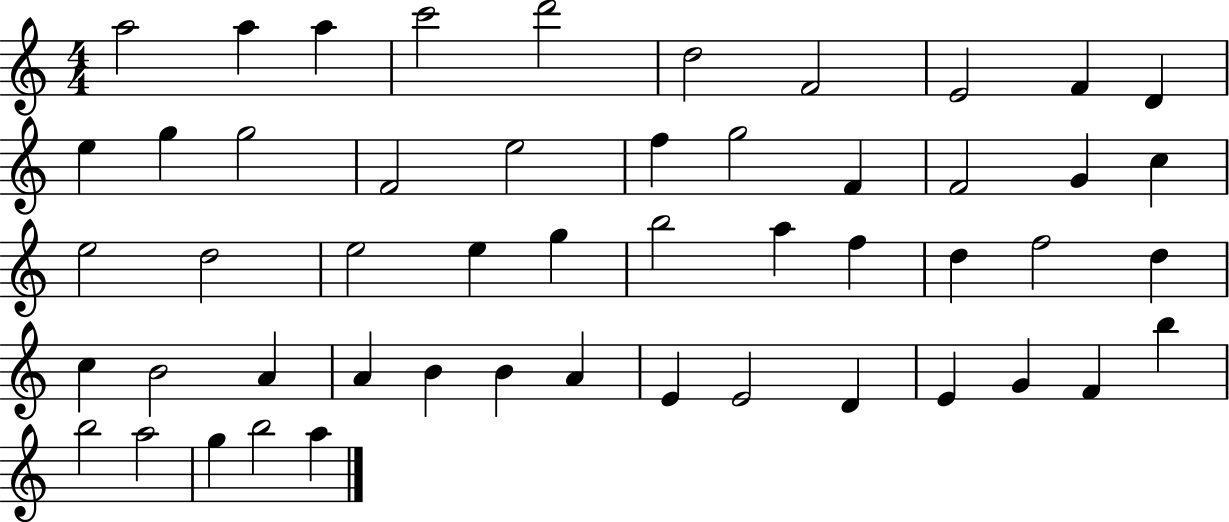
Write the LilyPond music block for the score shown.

{
  \clef treble
  \numericTimeSignature
  \time 4/4
  \key c \major
  a''2 a''4 a''4 | c'''2 d'''2 | d''2 f'2 | e'2 f'4 d'4 | \break e''4 g''4 g''2 | f'2 e''2 | f''4 g''2 f'4 | f'2 g'4 c''4 | \break e''2 d''2 | e''2 e''4 g''4 | b''2 a''4 f''4 | d''4 f''2 d''4 | \break c''4 b'2 a'4 | a'4 b'4 b'4 a'4 | e'4 e'2 d'4 | e'4 g'4 f'4 b''4 | \break b''2 a''2 | g''4 b''2 a''4 | \bar "|."
}